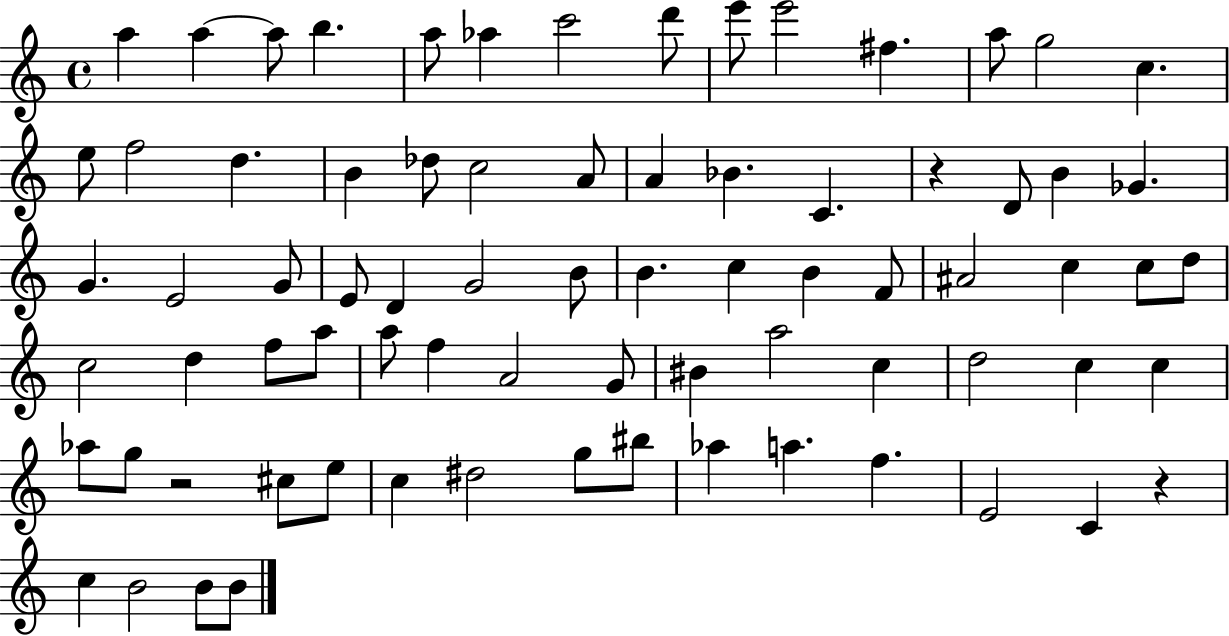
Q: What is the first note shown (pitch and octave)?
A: A5